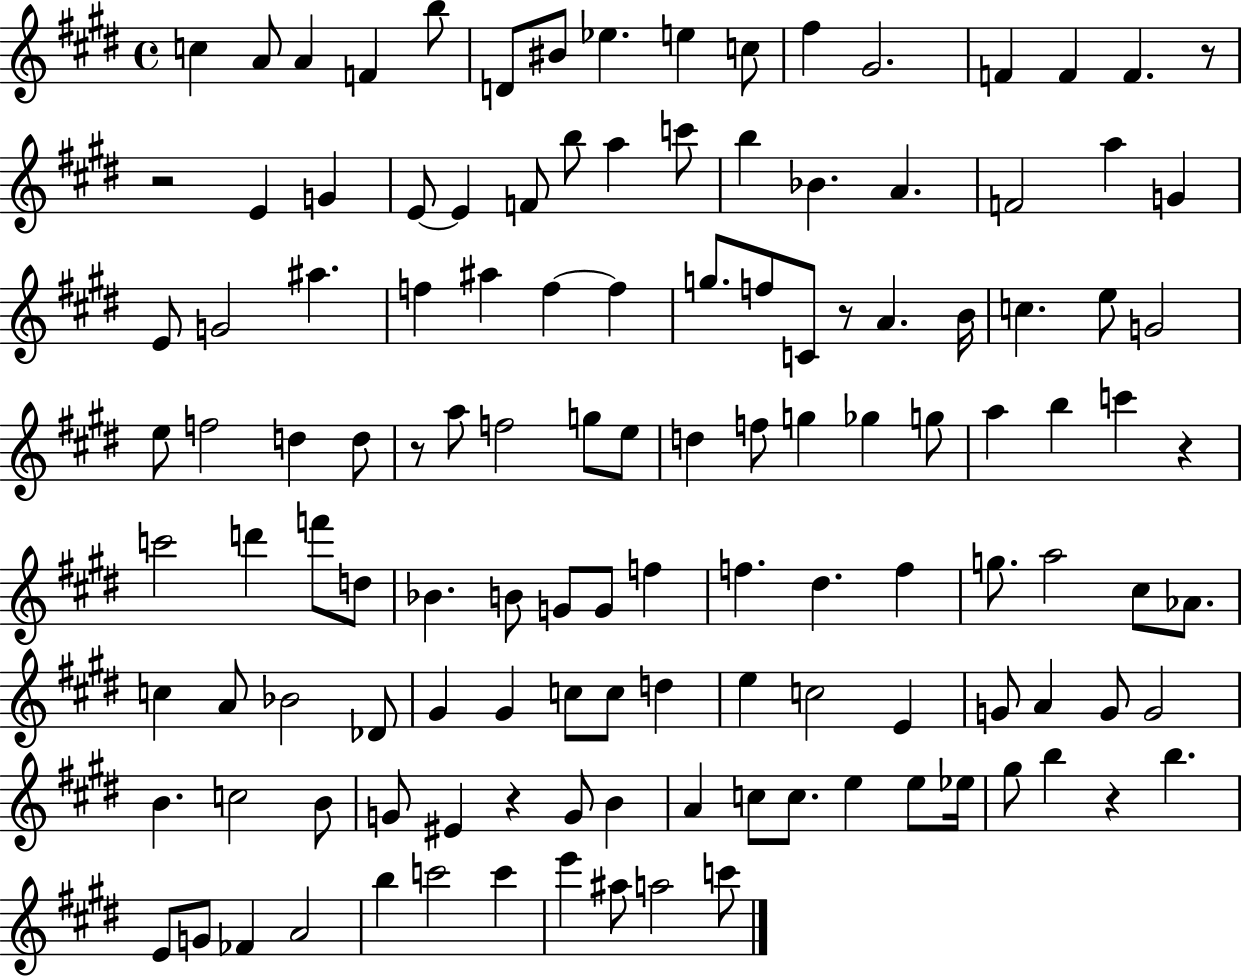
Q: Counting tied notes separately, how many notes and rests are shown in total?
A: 126